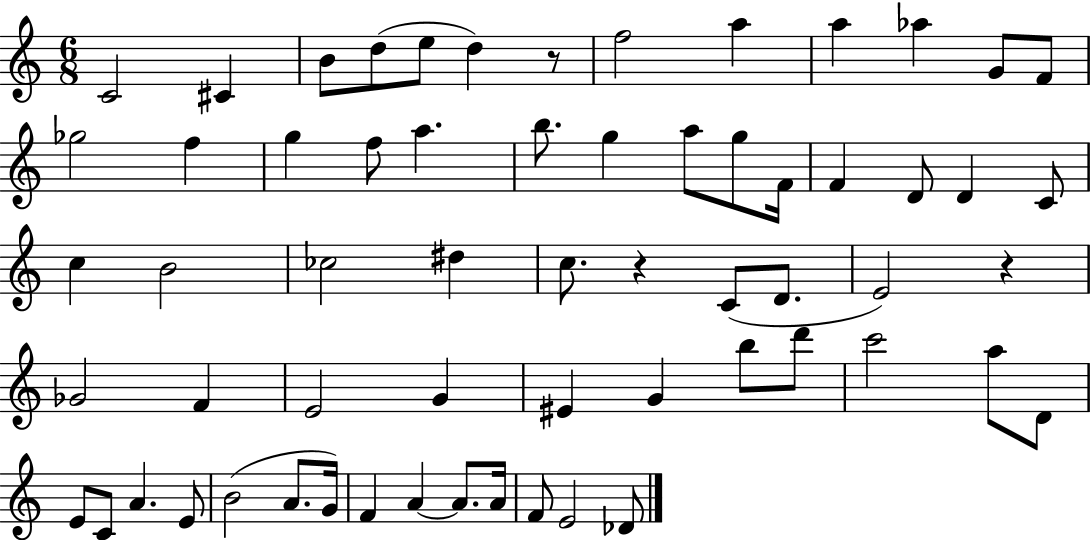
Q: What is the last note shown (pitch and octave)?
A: Db4